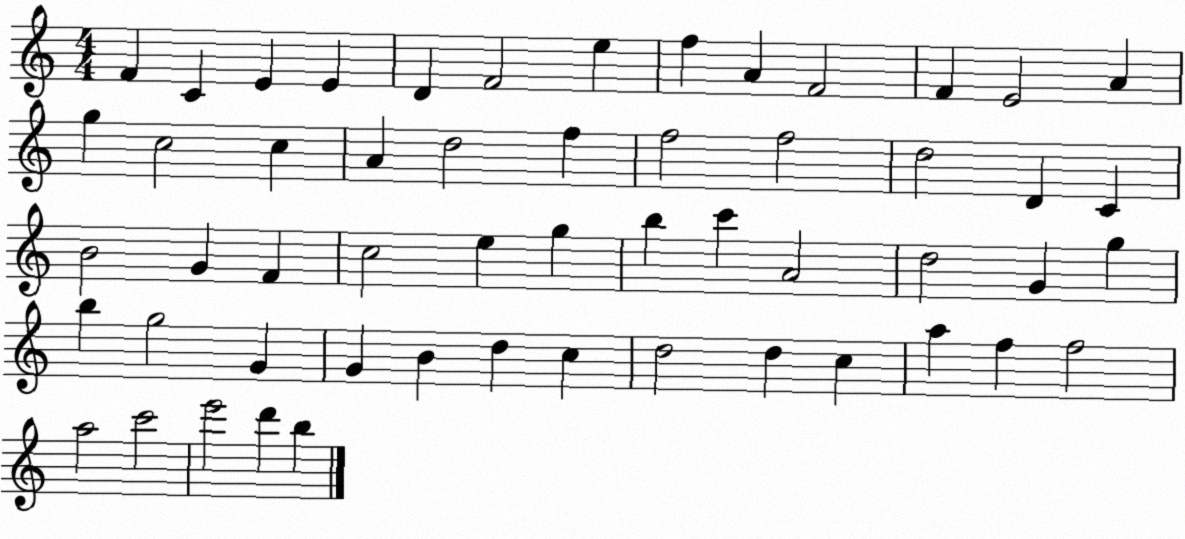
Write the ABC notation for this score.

X:1
T:
M:4/4
L:1/8
K:C
F2 C2 E2 E2 | D2 F4 e2 | f2 A2 F4 | F2 E4 A2 |
g2 c4 c2 | A2 d4 f2 | f4 f4 | d4 D2 C2 |
B4 G2 F2 | c4 e2 g2 | b2 c'2 A4 | d4 G2 g2 |
b2 g4 G2 | G2 B2 d2 c2 | d4 d2 c2 | a2 f2 f4 |
a4 c'4 | e'4 d'2 b2 |]